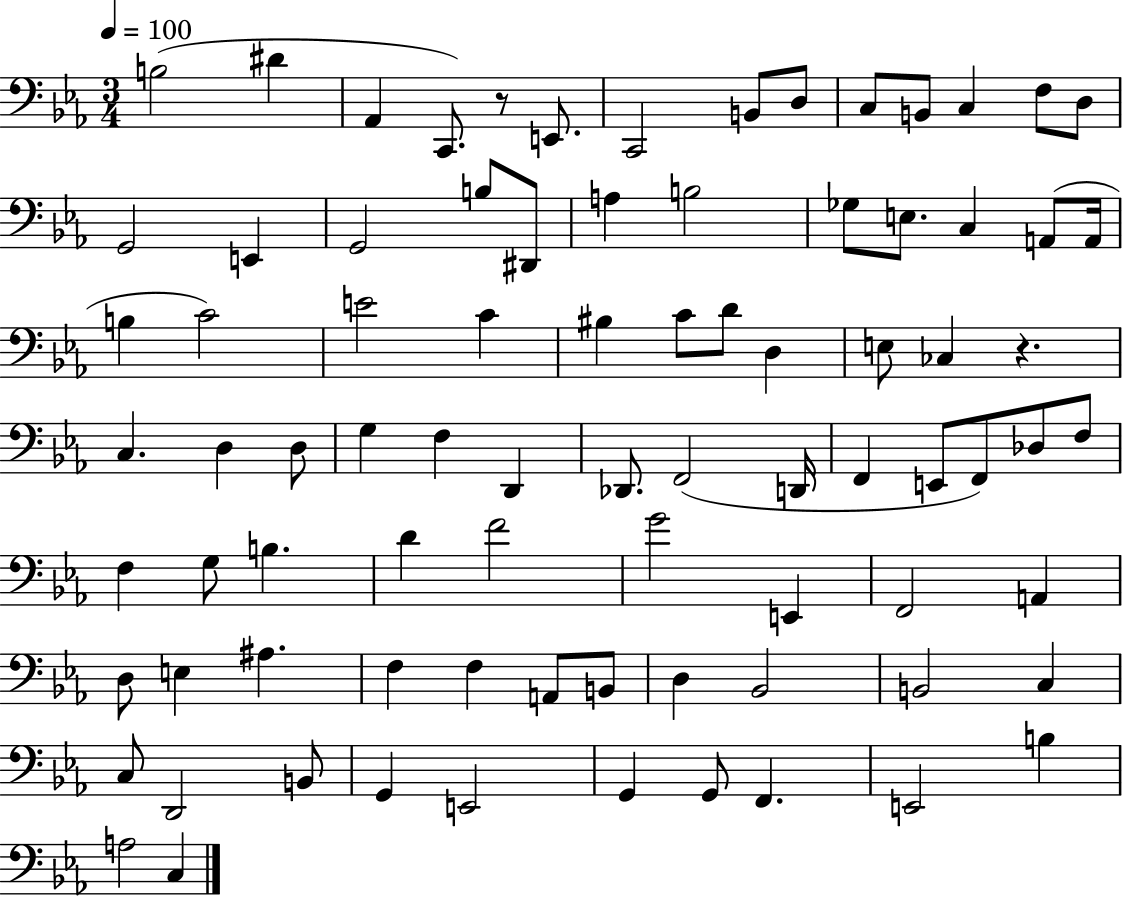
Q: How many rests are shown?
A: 2